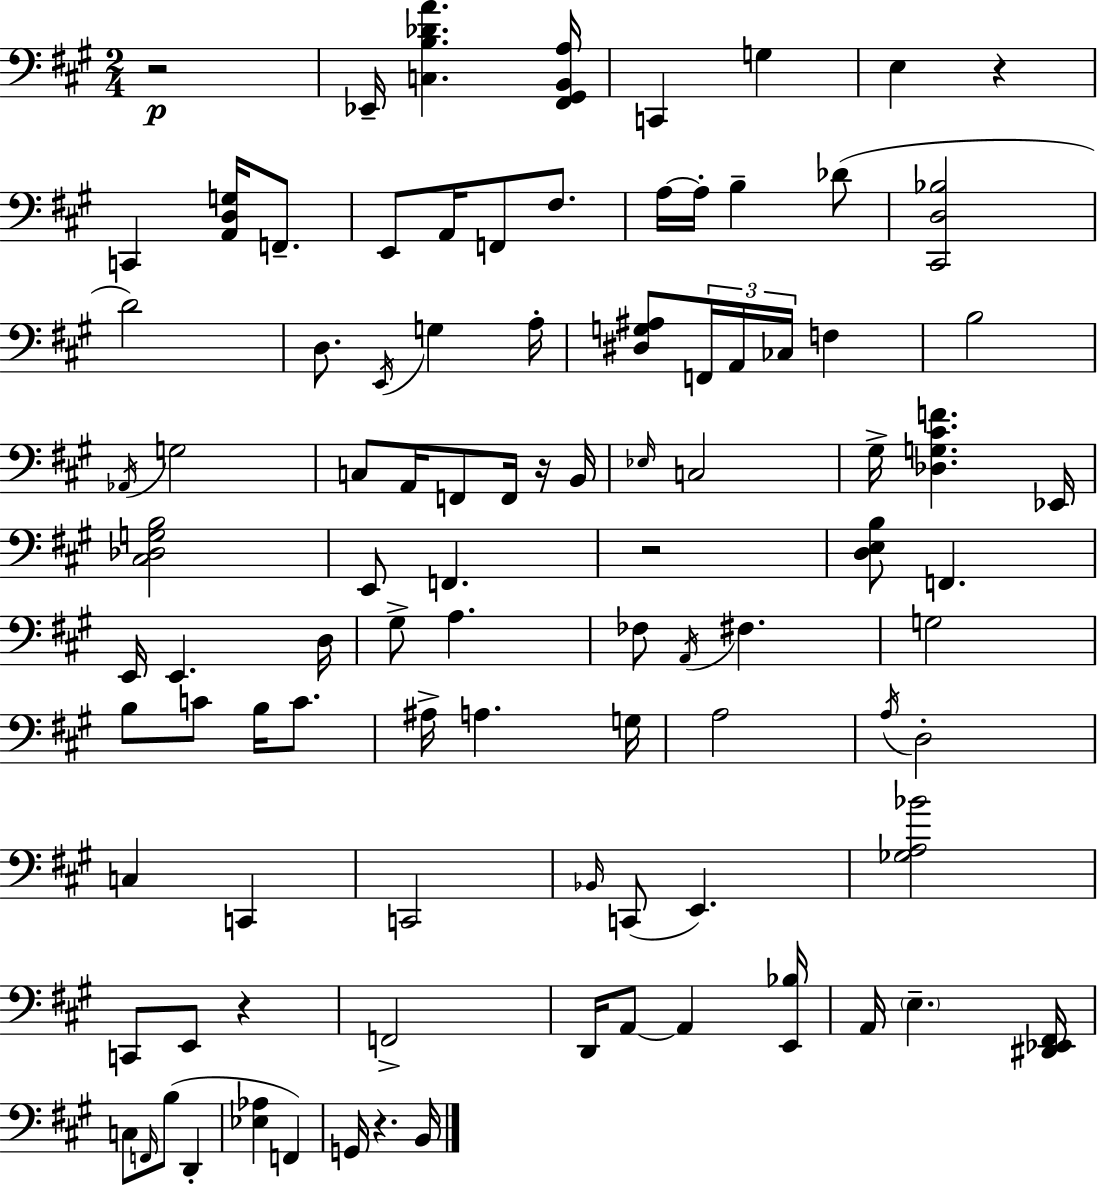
X:1
T:
M:2/4
L:1/8
K:A clef=bass
!p!z4 | !tenuto!_E,,/2 [=C,B,_DA]3 [F,,G,,B,,A,]/2 | =C,,2 =G,2 | E,2 z2 |
=C,,2 [A,,D,=G,]/2 !tenuto!=F,,3/2 | E,, A,,/2 =F,, ^F,3/2 | A,/2- .A,/2 !tenuto!B,2 (_D | [C,,D,_B,]4 |
D4) | D,3/2 {/E,,/2} =G,2 .A,/2 | [^D,=G,^A,] (3=F,,/2 =A,,/2 _C,/2 =F,2 | B,4 |
{/_A,,/2} =G,4 | =C, A,,/2 =F,, =F,,/2 z/2 B,,/2 | {_E,/2} =C,4 | !accent!G,/2 [_D,=G,C=F]3 _E,,/2 |
[C,_D,=G,B,]4 | E,, =F,,3 | z4 | [D,E,B,] =F,,3 |
E,,/2 E,,3 D,/2 | !accent!G, A,3 | _F, {/A,,/2} ^F,3 | =G,4 |
B, =C B,/2 =C3/2 | !accent!^A,/2 =A,3 =G,/2 | A,4 | {/A,/2} .D,4 |
=C,2 =C,,2 | =C,,4 | {_B,,/2} (=C,, E,,3) | [_G,A,_B]4 |
=C,, E,, z2 | !accent!=F,,4 | D,,/2 A,,- A,,2 [E,,_B,]/2 | A,,/2 !tenuto!E,3 [^D,,_E,,F,,]/2 |
=C, {=F,,/2} (B, .D,,2 | [_E,_A,]2 =F,,2) | =G,,/2 z3 B,,/2 |]